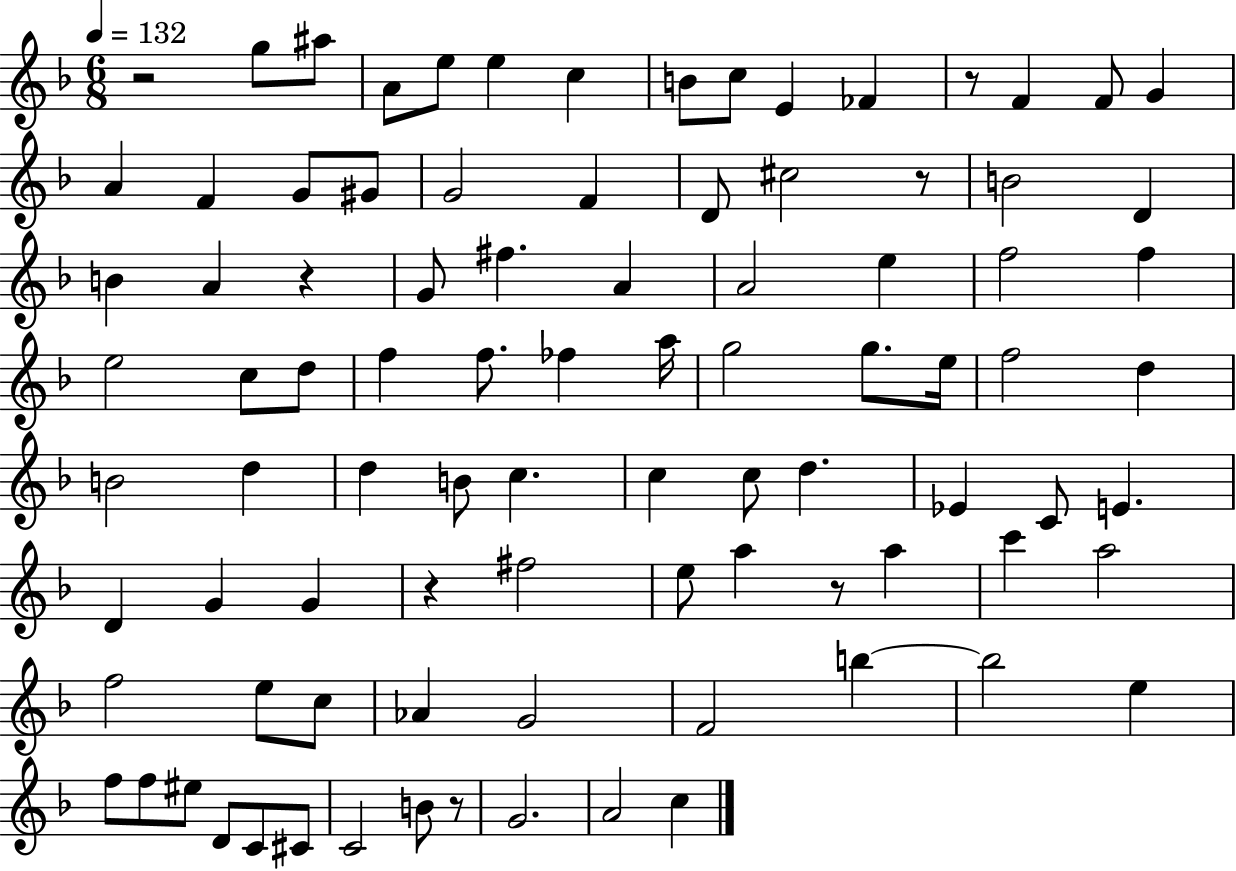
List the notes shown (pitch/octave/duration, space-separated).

R/h G5/e A#5/e A4/e E5/e E5/q C5/q B4/e C5/e E4/q Fb4/q R/e F4/q F4/e G4/q A4/q F4/q G4/e G#4/e G4/h F4/q D4/e C#5/h R/e B4/h D4/q B4/q A4/q R/q G4/e F#5/q. A4/q A4/h E5/q F5/h F5/q E5/h C5/e D5/e F5/q F5/e. Fb5/q A5/s G5/h G5/e. E5/s F5/h D5/q B4/h D5/q D5/q B4/e C5/q. C5/q C5/e D5/q. Eb4/q C4/e E4/q. D4/q G4/q G4/q R/q F#5/h E5/e A5/q R/e A5/q C6/q A5/h F5/h E5/e C5/e Ab4/q G4/h F4/h B5/q B5/h E5/q F5/e F5/e E#5/e D4/e C4/e C#4/e C4/h B4/e R/e G4/h. A4/h C5/q